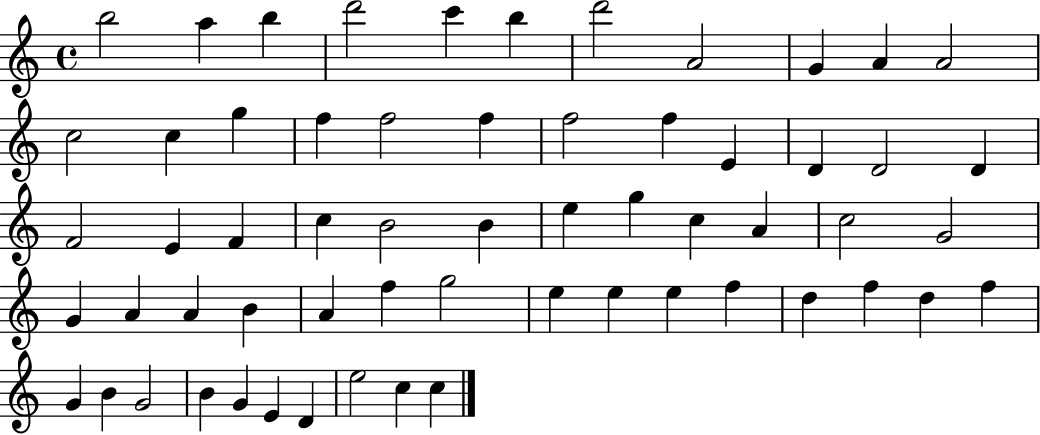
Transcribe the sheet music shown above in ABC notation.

X:1
T:
M:C
L:1/8
K:C
b4 a2 b2 | d'4 c'2 b2 | d'4 A4 | G2 A2 A4 |
c4 c2 g2 | f2 f4 f2 | f4 f2 E2 | D2 D4 D2 |
F4 E2 F2 | c2 B4 B2 | e2 g2 c2 A2 | c4 G4 |
G2 A2 A2 B2 | A2 f2 g4 | e2 e2 e2 f2 | d2 f2 d2 f2 |
G2 B2 G4 | B2 G2 E2 D2 | e4 c2 c2 |]